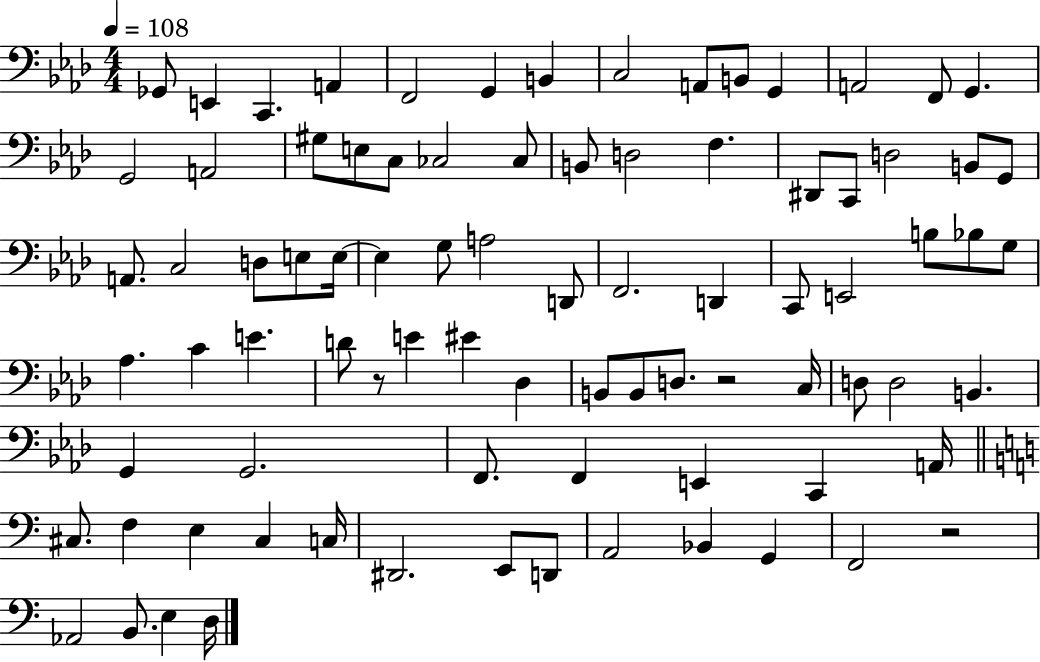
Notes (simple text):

Gb2/e E2/q C2/q. A2/q F2/h G2/q B2/q C3/h A2/e B2/e G2/q A2/h F2/e G2/q. G2/h A2/h G#3/e E3/e C3/e Cb3/h Cb3/e B2/e D3/h F3/q. D#2/e C2/e D3/h B2/e G2/e A2/e. C3/h D3/e E3/e E3/s E3/q G3/e A3/h D2/e F2/h. D2/q C2/e E2/h B3/e Bb3/e G3/e Ab3/q. C4/q E4/q. D4/e R/e E4/q E#4/q Db3/q B2/e B2/e D3/e. R/h C3/s D3/e D3/h B2/q. G2/q G2/h. F2/e. F2/q E2/q C2/q A2/s C#3/e. F3/q E3/q C#3/q C3/s D#2/h. E2/e D2/e A2/h Bb2/q G2/q F2/h R/h Ab2/h B2/e. E3/q D3/s